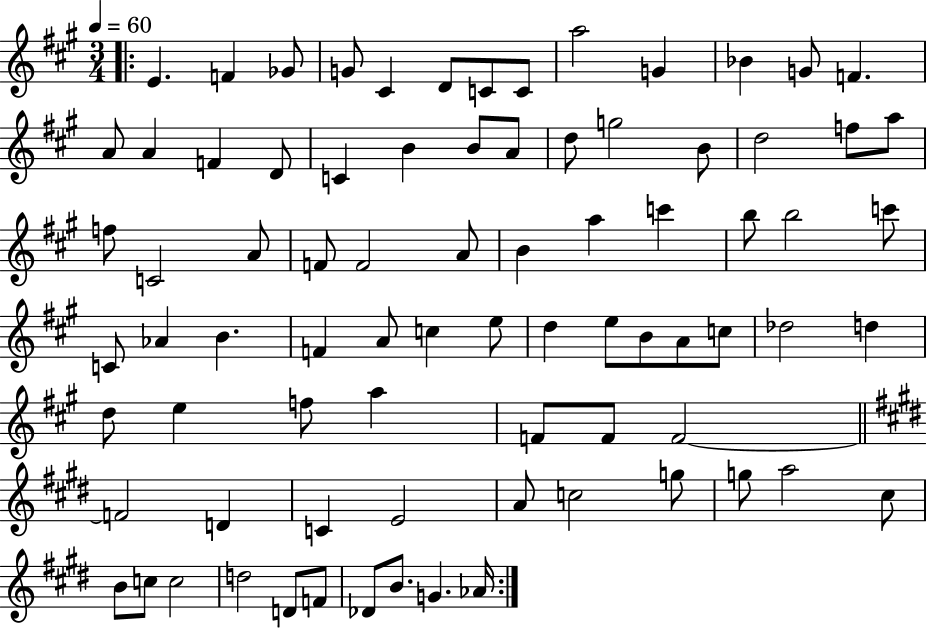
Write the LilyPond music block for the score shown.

{
  \clef treble
  \numericTimeSignature
  \time 3/4
  \key a \major
  \tempo 4 = 60
  \repeat volta 2 { \bar ".|:" e'4. f'4 ges'8 | g'8 cis'4 d'8 c'8 c'8 | a''2 g'4 | bes'4 g'8 f'4. | \break a'8 a'4 f'4 d'8 | c'4 b'4 b'8 a'8 | d''8 g''2 b'8 | d''2 f''8 a''8 | \break f''8 c'2 a'8 | f'8 f'2 a'8 | b'4 a''4 c'''4 | b''8 b''2 c'''8 | \break c'8 aes'4 b'4. | f'4 a'8 c''4 e''8 | d''4 e''8 b'8 a'8 c''8 | des''2 d''4 | \break d''8 e''4 f''8 a''4 | f'8 f'8 f'2~ | \bar "||" \break \key e \major f'2 d'4 | c'4 e'2 | a'8 c''2 g''8 | g''8 a''2 cis''8 | \break b'8 c''8 c''2 | d''2 d'8 f'8 | des'8 b'8. g'4. aes'16 | }
}